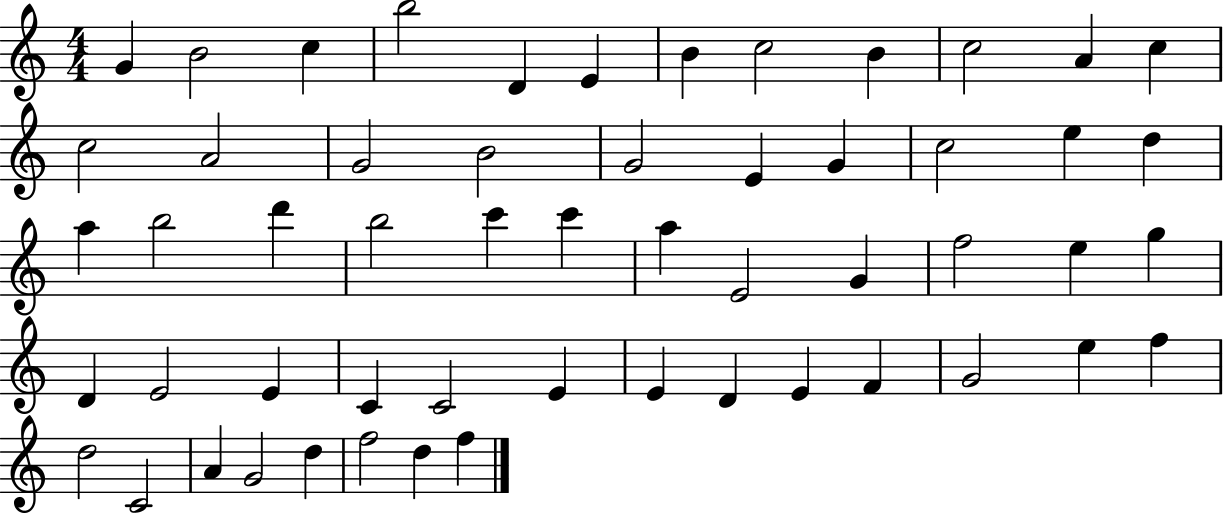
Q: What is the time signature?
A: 4/4